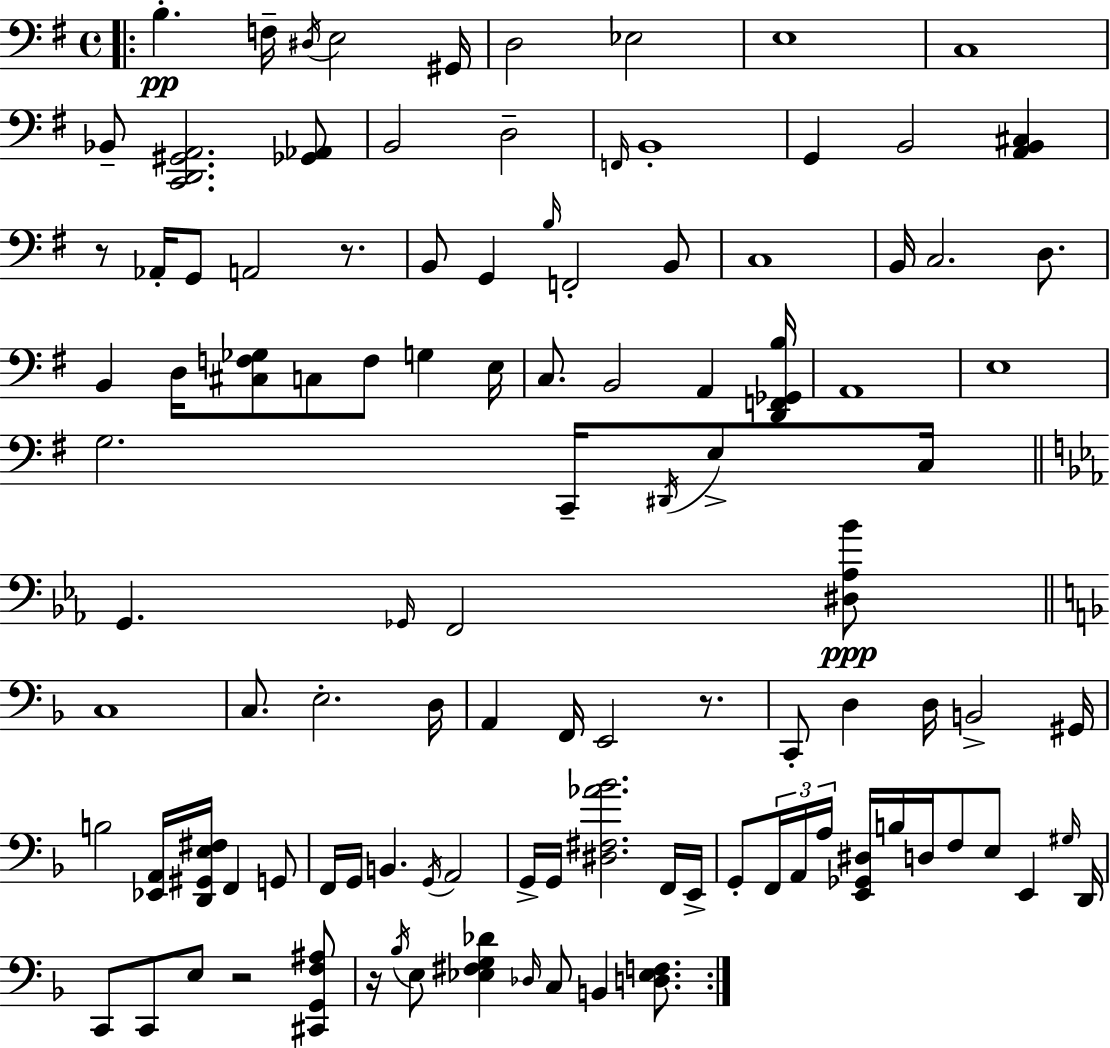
B3/q. F3/s {D#3/s} E3/h G#2/s D3/h Eb3/h E3/w C3/w Bb2/e [C2,D2,G#2,A2]/h. [Gb2,Ab2]/e B2/h D3/h {F2/s} B2/w G2/q B2/h [A2,B2,C#3]/q R/e Ab2/s G2/e A2/h R/e. B2/e G2/q {B3/s} F2/h B2/e C3/w B2/s C3/h. D3/e. B2/q D3/s [C#3,F3,Gb3]/e C3/e F3/e G3/q E3/s C3/e. B2/h A2/q [D2,F2,Gb2,B3]/s A2/w E3/w G3/h. C2/s {D#2/s} E3/e C3/s G2/q. {Gb2/s} F2/h [D#3,Ab3,Bb4]/e C3/w C3/e. E3/h. D3/s A2/q F2/s E2/h R/e. C2/e D3/q D3/s B2/h G#2/s B3/h [Eb2,A2]/s [D2,G#2,E3,F#3]/s F2/q G2/e F2/s G2/s B2/q. {G2/s} A2/h G2/s G2/s [D#3,F#3,Ab4,Bb4]/h. F2/s E2/s G2/e 3(F2/s A2/s A3/s) [E2,Gb2,D#3]/s B3/s D3/s F3/e E3/e E2/q {G#3/s} D2/s C2/e C2/e E3/e R/h [C#2,G2,F3,A#3]/e R/s {Bb3/s} E3/e [Eb3,F#3,G3,Db4]/q {Db3/s} C3/e B2/q [D3,Eb3,F3]/e.